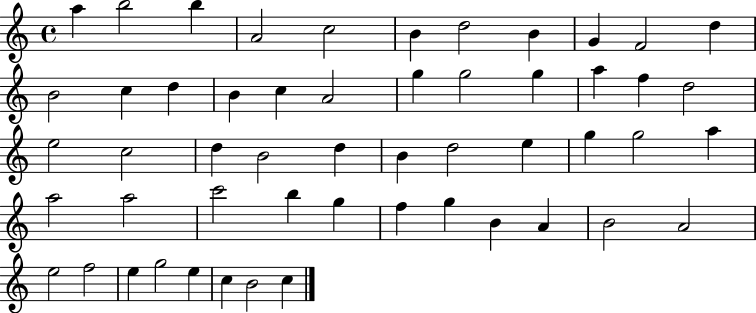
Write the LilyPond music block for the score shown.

{
  \clef treble
  \time 4/4
  \defaultTimeSignature
  \key c \major
  a''4 b''2 b''4 | a'2 c''2 | b'4 d''2 b'4 | g'4 f'2 d''4 | \break b'2 c''4 d''4 | b'4 c''4 a'2 | g''4 g''2 g''4 | a''4 f''4 d''2 | \break e''2 c''2 | d''4 b'2 d''4 | b'4 d''2 e''4 | g''4 g''2 a''4 | \break a''2 a''2 | c'''2 b''4 g''4 | f''4 g''4 b'4 a'4 | b'2 a'2 | \break e''2 f''2 | e''4 g''2 e''4 | c''4 b'2 c''4 | \bar "|."
}